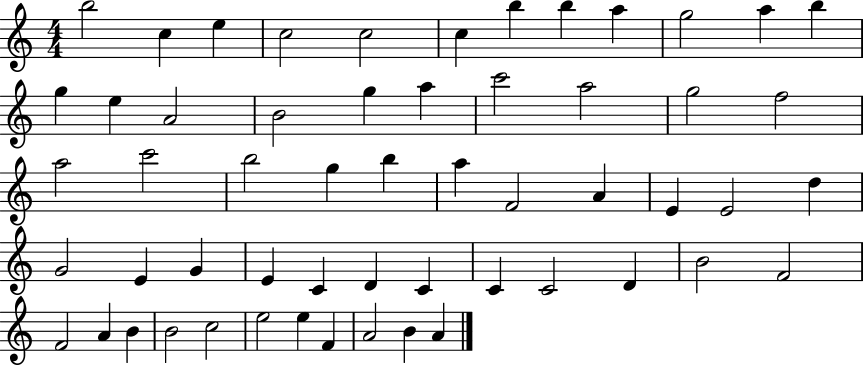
B5/h C5/q E5/q C5/h C5/h C5/q B5/q B5/q A5/q G5/h A5/q B5/q G5/q E5/q A4/h B4/h G5/q A5/q C6/h A5/h G5/h F5/h A5/h C6/h B5/h G5/q B5/q A5/q F4/h A4/q E4/q E4/h D5/q G4/h E4/q G4/q E4/q C4/q D4/q C4/q C4/q C4/h D4/q B4/h F4/h F4/h A4/q B4/q B4/h C5/h E5/h E5/q F4/q A4/h B4/q A4/q